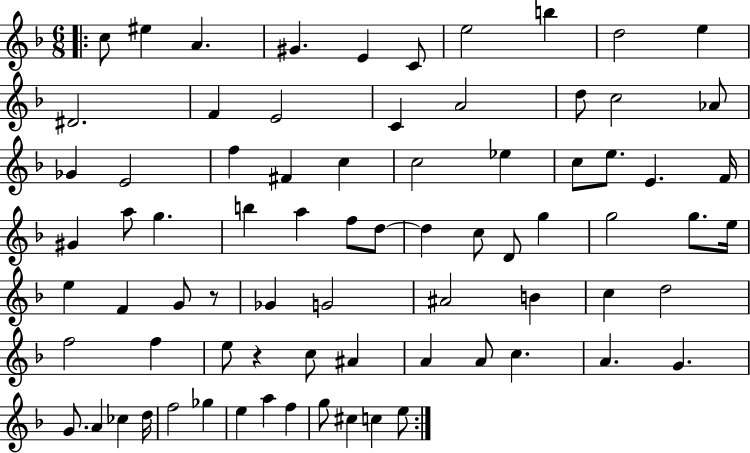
{
  \clef treble
  \numericTimeSignature
  \time 6/8
  \key f \major
  \repeat volta 2 { \bar ".|:" c''8 eis''4 a'4. | gis'4. e'4 c'8 | e''2 b''4 | d''2 e''4 | \break dis'2. | f'4 e'2 | c'4 a'2 | d''8 c''2 aes'8 | \break ges'4 e'2 | f''4 fis'4 c''4 | c''2 ees''4 | c''8 e''8. e'4. f'16 | \break gis'4 a''8 g''4. | b''4 a''4 f''8 d''8~ | d''4 c''8 d'8 g''4 | g''2 g''8. e''16 | \break e''4 f'4 g'8 r8 | ges'4 g'2 | ais'2 b'4 | c''4 d''2 | \break f''2 f''4 | e''8 r4 c''8 ais'4 | a'4 a'8 c''4. | a'4. g'4. | \break g'8. a'4 ces''4 d''16 | f''2 ges''4 | e''4 a''4 f''4 | g''8 cis''4 c''4 e''8 | \break }
}